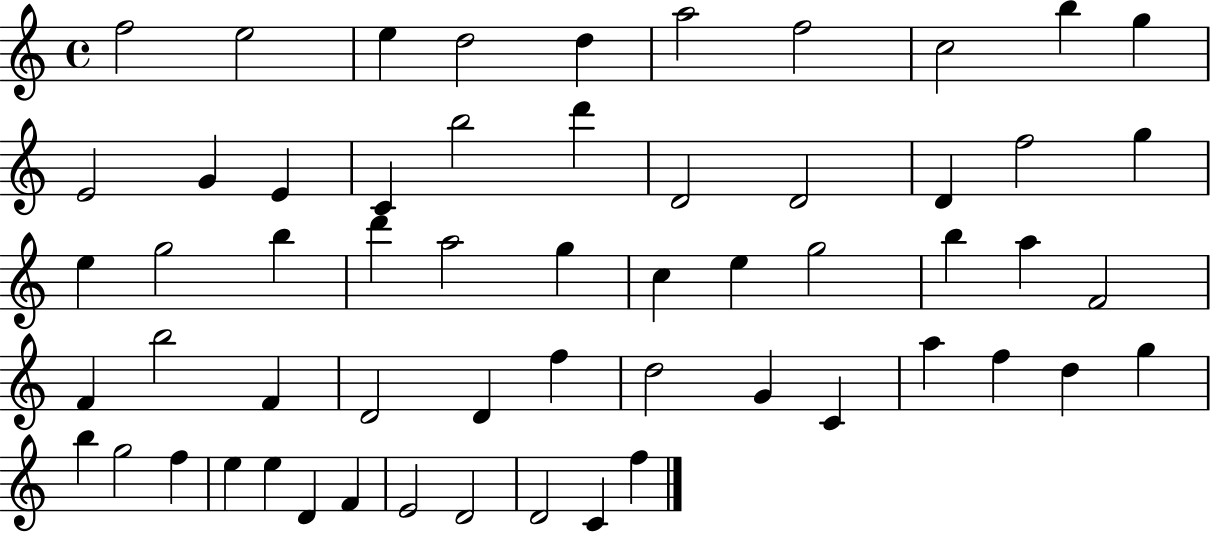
X:1
T:
M:C
L:1/8
K:C
f4 e4 | e2 d4 d2 | a4 f4 | c4 b2 g2 |
E4 G2 E2 | C2 b4 d'2 | D4 D4 | D2 f4 g2 |
e2 g4 b2 | d'2 a4 g2 | c2 e2 g4 | b2 a2 F4 |
F2 b4 F2 | D4 D2 f2 | d4 G2 C2 | a2 f2 d2 g2 |
b2 g4 f2 | e2 e2 D2 F2 | E4 D4 | D4 C2 f2 |]